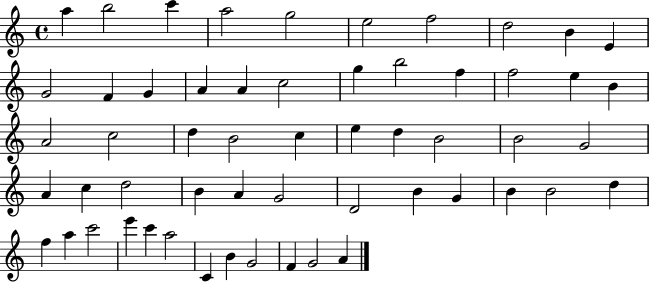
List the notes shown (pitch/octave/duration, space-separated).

A5/q B5/h C6/q A5/h G5/h E5/h F5/h D5/h B4/q E4/q G4/h F4/q G4/q A4/q A4/q C5/h G5/q B5/h F5/q F5/h E5/q B4/q A4/h C5/h D5/q B4/h C5/q E5/q D5/q B4/h B4/h G4/h A4/q C5/q D5/h B4/q A4/q G4/h D4/h B4/q G4/q B4/q B4/h D5/q F5/q A5/q C6/h E6/q C6/q A5/h C4/q B4/q G4/h F4/q G4/h A4/q